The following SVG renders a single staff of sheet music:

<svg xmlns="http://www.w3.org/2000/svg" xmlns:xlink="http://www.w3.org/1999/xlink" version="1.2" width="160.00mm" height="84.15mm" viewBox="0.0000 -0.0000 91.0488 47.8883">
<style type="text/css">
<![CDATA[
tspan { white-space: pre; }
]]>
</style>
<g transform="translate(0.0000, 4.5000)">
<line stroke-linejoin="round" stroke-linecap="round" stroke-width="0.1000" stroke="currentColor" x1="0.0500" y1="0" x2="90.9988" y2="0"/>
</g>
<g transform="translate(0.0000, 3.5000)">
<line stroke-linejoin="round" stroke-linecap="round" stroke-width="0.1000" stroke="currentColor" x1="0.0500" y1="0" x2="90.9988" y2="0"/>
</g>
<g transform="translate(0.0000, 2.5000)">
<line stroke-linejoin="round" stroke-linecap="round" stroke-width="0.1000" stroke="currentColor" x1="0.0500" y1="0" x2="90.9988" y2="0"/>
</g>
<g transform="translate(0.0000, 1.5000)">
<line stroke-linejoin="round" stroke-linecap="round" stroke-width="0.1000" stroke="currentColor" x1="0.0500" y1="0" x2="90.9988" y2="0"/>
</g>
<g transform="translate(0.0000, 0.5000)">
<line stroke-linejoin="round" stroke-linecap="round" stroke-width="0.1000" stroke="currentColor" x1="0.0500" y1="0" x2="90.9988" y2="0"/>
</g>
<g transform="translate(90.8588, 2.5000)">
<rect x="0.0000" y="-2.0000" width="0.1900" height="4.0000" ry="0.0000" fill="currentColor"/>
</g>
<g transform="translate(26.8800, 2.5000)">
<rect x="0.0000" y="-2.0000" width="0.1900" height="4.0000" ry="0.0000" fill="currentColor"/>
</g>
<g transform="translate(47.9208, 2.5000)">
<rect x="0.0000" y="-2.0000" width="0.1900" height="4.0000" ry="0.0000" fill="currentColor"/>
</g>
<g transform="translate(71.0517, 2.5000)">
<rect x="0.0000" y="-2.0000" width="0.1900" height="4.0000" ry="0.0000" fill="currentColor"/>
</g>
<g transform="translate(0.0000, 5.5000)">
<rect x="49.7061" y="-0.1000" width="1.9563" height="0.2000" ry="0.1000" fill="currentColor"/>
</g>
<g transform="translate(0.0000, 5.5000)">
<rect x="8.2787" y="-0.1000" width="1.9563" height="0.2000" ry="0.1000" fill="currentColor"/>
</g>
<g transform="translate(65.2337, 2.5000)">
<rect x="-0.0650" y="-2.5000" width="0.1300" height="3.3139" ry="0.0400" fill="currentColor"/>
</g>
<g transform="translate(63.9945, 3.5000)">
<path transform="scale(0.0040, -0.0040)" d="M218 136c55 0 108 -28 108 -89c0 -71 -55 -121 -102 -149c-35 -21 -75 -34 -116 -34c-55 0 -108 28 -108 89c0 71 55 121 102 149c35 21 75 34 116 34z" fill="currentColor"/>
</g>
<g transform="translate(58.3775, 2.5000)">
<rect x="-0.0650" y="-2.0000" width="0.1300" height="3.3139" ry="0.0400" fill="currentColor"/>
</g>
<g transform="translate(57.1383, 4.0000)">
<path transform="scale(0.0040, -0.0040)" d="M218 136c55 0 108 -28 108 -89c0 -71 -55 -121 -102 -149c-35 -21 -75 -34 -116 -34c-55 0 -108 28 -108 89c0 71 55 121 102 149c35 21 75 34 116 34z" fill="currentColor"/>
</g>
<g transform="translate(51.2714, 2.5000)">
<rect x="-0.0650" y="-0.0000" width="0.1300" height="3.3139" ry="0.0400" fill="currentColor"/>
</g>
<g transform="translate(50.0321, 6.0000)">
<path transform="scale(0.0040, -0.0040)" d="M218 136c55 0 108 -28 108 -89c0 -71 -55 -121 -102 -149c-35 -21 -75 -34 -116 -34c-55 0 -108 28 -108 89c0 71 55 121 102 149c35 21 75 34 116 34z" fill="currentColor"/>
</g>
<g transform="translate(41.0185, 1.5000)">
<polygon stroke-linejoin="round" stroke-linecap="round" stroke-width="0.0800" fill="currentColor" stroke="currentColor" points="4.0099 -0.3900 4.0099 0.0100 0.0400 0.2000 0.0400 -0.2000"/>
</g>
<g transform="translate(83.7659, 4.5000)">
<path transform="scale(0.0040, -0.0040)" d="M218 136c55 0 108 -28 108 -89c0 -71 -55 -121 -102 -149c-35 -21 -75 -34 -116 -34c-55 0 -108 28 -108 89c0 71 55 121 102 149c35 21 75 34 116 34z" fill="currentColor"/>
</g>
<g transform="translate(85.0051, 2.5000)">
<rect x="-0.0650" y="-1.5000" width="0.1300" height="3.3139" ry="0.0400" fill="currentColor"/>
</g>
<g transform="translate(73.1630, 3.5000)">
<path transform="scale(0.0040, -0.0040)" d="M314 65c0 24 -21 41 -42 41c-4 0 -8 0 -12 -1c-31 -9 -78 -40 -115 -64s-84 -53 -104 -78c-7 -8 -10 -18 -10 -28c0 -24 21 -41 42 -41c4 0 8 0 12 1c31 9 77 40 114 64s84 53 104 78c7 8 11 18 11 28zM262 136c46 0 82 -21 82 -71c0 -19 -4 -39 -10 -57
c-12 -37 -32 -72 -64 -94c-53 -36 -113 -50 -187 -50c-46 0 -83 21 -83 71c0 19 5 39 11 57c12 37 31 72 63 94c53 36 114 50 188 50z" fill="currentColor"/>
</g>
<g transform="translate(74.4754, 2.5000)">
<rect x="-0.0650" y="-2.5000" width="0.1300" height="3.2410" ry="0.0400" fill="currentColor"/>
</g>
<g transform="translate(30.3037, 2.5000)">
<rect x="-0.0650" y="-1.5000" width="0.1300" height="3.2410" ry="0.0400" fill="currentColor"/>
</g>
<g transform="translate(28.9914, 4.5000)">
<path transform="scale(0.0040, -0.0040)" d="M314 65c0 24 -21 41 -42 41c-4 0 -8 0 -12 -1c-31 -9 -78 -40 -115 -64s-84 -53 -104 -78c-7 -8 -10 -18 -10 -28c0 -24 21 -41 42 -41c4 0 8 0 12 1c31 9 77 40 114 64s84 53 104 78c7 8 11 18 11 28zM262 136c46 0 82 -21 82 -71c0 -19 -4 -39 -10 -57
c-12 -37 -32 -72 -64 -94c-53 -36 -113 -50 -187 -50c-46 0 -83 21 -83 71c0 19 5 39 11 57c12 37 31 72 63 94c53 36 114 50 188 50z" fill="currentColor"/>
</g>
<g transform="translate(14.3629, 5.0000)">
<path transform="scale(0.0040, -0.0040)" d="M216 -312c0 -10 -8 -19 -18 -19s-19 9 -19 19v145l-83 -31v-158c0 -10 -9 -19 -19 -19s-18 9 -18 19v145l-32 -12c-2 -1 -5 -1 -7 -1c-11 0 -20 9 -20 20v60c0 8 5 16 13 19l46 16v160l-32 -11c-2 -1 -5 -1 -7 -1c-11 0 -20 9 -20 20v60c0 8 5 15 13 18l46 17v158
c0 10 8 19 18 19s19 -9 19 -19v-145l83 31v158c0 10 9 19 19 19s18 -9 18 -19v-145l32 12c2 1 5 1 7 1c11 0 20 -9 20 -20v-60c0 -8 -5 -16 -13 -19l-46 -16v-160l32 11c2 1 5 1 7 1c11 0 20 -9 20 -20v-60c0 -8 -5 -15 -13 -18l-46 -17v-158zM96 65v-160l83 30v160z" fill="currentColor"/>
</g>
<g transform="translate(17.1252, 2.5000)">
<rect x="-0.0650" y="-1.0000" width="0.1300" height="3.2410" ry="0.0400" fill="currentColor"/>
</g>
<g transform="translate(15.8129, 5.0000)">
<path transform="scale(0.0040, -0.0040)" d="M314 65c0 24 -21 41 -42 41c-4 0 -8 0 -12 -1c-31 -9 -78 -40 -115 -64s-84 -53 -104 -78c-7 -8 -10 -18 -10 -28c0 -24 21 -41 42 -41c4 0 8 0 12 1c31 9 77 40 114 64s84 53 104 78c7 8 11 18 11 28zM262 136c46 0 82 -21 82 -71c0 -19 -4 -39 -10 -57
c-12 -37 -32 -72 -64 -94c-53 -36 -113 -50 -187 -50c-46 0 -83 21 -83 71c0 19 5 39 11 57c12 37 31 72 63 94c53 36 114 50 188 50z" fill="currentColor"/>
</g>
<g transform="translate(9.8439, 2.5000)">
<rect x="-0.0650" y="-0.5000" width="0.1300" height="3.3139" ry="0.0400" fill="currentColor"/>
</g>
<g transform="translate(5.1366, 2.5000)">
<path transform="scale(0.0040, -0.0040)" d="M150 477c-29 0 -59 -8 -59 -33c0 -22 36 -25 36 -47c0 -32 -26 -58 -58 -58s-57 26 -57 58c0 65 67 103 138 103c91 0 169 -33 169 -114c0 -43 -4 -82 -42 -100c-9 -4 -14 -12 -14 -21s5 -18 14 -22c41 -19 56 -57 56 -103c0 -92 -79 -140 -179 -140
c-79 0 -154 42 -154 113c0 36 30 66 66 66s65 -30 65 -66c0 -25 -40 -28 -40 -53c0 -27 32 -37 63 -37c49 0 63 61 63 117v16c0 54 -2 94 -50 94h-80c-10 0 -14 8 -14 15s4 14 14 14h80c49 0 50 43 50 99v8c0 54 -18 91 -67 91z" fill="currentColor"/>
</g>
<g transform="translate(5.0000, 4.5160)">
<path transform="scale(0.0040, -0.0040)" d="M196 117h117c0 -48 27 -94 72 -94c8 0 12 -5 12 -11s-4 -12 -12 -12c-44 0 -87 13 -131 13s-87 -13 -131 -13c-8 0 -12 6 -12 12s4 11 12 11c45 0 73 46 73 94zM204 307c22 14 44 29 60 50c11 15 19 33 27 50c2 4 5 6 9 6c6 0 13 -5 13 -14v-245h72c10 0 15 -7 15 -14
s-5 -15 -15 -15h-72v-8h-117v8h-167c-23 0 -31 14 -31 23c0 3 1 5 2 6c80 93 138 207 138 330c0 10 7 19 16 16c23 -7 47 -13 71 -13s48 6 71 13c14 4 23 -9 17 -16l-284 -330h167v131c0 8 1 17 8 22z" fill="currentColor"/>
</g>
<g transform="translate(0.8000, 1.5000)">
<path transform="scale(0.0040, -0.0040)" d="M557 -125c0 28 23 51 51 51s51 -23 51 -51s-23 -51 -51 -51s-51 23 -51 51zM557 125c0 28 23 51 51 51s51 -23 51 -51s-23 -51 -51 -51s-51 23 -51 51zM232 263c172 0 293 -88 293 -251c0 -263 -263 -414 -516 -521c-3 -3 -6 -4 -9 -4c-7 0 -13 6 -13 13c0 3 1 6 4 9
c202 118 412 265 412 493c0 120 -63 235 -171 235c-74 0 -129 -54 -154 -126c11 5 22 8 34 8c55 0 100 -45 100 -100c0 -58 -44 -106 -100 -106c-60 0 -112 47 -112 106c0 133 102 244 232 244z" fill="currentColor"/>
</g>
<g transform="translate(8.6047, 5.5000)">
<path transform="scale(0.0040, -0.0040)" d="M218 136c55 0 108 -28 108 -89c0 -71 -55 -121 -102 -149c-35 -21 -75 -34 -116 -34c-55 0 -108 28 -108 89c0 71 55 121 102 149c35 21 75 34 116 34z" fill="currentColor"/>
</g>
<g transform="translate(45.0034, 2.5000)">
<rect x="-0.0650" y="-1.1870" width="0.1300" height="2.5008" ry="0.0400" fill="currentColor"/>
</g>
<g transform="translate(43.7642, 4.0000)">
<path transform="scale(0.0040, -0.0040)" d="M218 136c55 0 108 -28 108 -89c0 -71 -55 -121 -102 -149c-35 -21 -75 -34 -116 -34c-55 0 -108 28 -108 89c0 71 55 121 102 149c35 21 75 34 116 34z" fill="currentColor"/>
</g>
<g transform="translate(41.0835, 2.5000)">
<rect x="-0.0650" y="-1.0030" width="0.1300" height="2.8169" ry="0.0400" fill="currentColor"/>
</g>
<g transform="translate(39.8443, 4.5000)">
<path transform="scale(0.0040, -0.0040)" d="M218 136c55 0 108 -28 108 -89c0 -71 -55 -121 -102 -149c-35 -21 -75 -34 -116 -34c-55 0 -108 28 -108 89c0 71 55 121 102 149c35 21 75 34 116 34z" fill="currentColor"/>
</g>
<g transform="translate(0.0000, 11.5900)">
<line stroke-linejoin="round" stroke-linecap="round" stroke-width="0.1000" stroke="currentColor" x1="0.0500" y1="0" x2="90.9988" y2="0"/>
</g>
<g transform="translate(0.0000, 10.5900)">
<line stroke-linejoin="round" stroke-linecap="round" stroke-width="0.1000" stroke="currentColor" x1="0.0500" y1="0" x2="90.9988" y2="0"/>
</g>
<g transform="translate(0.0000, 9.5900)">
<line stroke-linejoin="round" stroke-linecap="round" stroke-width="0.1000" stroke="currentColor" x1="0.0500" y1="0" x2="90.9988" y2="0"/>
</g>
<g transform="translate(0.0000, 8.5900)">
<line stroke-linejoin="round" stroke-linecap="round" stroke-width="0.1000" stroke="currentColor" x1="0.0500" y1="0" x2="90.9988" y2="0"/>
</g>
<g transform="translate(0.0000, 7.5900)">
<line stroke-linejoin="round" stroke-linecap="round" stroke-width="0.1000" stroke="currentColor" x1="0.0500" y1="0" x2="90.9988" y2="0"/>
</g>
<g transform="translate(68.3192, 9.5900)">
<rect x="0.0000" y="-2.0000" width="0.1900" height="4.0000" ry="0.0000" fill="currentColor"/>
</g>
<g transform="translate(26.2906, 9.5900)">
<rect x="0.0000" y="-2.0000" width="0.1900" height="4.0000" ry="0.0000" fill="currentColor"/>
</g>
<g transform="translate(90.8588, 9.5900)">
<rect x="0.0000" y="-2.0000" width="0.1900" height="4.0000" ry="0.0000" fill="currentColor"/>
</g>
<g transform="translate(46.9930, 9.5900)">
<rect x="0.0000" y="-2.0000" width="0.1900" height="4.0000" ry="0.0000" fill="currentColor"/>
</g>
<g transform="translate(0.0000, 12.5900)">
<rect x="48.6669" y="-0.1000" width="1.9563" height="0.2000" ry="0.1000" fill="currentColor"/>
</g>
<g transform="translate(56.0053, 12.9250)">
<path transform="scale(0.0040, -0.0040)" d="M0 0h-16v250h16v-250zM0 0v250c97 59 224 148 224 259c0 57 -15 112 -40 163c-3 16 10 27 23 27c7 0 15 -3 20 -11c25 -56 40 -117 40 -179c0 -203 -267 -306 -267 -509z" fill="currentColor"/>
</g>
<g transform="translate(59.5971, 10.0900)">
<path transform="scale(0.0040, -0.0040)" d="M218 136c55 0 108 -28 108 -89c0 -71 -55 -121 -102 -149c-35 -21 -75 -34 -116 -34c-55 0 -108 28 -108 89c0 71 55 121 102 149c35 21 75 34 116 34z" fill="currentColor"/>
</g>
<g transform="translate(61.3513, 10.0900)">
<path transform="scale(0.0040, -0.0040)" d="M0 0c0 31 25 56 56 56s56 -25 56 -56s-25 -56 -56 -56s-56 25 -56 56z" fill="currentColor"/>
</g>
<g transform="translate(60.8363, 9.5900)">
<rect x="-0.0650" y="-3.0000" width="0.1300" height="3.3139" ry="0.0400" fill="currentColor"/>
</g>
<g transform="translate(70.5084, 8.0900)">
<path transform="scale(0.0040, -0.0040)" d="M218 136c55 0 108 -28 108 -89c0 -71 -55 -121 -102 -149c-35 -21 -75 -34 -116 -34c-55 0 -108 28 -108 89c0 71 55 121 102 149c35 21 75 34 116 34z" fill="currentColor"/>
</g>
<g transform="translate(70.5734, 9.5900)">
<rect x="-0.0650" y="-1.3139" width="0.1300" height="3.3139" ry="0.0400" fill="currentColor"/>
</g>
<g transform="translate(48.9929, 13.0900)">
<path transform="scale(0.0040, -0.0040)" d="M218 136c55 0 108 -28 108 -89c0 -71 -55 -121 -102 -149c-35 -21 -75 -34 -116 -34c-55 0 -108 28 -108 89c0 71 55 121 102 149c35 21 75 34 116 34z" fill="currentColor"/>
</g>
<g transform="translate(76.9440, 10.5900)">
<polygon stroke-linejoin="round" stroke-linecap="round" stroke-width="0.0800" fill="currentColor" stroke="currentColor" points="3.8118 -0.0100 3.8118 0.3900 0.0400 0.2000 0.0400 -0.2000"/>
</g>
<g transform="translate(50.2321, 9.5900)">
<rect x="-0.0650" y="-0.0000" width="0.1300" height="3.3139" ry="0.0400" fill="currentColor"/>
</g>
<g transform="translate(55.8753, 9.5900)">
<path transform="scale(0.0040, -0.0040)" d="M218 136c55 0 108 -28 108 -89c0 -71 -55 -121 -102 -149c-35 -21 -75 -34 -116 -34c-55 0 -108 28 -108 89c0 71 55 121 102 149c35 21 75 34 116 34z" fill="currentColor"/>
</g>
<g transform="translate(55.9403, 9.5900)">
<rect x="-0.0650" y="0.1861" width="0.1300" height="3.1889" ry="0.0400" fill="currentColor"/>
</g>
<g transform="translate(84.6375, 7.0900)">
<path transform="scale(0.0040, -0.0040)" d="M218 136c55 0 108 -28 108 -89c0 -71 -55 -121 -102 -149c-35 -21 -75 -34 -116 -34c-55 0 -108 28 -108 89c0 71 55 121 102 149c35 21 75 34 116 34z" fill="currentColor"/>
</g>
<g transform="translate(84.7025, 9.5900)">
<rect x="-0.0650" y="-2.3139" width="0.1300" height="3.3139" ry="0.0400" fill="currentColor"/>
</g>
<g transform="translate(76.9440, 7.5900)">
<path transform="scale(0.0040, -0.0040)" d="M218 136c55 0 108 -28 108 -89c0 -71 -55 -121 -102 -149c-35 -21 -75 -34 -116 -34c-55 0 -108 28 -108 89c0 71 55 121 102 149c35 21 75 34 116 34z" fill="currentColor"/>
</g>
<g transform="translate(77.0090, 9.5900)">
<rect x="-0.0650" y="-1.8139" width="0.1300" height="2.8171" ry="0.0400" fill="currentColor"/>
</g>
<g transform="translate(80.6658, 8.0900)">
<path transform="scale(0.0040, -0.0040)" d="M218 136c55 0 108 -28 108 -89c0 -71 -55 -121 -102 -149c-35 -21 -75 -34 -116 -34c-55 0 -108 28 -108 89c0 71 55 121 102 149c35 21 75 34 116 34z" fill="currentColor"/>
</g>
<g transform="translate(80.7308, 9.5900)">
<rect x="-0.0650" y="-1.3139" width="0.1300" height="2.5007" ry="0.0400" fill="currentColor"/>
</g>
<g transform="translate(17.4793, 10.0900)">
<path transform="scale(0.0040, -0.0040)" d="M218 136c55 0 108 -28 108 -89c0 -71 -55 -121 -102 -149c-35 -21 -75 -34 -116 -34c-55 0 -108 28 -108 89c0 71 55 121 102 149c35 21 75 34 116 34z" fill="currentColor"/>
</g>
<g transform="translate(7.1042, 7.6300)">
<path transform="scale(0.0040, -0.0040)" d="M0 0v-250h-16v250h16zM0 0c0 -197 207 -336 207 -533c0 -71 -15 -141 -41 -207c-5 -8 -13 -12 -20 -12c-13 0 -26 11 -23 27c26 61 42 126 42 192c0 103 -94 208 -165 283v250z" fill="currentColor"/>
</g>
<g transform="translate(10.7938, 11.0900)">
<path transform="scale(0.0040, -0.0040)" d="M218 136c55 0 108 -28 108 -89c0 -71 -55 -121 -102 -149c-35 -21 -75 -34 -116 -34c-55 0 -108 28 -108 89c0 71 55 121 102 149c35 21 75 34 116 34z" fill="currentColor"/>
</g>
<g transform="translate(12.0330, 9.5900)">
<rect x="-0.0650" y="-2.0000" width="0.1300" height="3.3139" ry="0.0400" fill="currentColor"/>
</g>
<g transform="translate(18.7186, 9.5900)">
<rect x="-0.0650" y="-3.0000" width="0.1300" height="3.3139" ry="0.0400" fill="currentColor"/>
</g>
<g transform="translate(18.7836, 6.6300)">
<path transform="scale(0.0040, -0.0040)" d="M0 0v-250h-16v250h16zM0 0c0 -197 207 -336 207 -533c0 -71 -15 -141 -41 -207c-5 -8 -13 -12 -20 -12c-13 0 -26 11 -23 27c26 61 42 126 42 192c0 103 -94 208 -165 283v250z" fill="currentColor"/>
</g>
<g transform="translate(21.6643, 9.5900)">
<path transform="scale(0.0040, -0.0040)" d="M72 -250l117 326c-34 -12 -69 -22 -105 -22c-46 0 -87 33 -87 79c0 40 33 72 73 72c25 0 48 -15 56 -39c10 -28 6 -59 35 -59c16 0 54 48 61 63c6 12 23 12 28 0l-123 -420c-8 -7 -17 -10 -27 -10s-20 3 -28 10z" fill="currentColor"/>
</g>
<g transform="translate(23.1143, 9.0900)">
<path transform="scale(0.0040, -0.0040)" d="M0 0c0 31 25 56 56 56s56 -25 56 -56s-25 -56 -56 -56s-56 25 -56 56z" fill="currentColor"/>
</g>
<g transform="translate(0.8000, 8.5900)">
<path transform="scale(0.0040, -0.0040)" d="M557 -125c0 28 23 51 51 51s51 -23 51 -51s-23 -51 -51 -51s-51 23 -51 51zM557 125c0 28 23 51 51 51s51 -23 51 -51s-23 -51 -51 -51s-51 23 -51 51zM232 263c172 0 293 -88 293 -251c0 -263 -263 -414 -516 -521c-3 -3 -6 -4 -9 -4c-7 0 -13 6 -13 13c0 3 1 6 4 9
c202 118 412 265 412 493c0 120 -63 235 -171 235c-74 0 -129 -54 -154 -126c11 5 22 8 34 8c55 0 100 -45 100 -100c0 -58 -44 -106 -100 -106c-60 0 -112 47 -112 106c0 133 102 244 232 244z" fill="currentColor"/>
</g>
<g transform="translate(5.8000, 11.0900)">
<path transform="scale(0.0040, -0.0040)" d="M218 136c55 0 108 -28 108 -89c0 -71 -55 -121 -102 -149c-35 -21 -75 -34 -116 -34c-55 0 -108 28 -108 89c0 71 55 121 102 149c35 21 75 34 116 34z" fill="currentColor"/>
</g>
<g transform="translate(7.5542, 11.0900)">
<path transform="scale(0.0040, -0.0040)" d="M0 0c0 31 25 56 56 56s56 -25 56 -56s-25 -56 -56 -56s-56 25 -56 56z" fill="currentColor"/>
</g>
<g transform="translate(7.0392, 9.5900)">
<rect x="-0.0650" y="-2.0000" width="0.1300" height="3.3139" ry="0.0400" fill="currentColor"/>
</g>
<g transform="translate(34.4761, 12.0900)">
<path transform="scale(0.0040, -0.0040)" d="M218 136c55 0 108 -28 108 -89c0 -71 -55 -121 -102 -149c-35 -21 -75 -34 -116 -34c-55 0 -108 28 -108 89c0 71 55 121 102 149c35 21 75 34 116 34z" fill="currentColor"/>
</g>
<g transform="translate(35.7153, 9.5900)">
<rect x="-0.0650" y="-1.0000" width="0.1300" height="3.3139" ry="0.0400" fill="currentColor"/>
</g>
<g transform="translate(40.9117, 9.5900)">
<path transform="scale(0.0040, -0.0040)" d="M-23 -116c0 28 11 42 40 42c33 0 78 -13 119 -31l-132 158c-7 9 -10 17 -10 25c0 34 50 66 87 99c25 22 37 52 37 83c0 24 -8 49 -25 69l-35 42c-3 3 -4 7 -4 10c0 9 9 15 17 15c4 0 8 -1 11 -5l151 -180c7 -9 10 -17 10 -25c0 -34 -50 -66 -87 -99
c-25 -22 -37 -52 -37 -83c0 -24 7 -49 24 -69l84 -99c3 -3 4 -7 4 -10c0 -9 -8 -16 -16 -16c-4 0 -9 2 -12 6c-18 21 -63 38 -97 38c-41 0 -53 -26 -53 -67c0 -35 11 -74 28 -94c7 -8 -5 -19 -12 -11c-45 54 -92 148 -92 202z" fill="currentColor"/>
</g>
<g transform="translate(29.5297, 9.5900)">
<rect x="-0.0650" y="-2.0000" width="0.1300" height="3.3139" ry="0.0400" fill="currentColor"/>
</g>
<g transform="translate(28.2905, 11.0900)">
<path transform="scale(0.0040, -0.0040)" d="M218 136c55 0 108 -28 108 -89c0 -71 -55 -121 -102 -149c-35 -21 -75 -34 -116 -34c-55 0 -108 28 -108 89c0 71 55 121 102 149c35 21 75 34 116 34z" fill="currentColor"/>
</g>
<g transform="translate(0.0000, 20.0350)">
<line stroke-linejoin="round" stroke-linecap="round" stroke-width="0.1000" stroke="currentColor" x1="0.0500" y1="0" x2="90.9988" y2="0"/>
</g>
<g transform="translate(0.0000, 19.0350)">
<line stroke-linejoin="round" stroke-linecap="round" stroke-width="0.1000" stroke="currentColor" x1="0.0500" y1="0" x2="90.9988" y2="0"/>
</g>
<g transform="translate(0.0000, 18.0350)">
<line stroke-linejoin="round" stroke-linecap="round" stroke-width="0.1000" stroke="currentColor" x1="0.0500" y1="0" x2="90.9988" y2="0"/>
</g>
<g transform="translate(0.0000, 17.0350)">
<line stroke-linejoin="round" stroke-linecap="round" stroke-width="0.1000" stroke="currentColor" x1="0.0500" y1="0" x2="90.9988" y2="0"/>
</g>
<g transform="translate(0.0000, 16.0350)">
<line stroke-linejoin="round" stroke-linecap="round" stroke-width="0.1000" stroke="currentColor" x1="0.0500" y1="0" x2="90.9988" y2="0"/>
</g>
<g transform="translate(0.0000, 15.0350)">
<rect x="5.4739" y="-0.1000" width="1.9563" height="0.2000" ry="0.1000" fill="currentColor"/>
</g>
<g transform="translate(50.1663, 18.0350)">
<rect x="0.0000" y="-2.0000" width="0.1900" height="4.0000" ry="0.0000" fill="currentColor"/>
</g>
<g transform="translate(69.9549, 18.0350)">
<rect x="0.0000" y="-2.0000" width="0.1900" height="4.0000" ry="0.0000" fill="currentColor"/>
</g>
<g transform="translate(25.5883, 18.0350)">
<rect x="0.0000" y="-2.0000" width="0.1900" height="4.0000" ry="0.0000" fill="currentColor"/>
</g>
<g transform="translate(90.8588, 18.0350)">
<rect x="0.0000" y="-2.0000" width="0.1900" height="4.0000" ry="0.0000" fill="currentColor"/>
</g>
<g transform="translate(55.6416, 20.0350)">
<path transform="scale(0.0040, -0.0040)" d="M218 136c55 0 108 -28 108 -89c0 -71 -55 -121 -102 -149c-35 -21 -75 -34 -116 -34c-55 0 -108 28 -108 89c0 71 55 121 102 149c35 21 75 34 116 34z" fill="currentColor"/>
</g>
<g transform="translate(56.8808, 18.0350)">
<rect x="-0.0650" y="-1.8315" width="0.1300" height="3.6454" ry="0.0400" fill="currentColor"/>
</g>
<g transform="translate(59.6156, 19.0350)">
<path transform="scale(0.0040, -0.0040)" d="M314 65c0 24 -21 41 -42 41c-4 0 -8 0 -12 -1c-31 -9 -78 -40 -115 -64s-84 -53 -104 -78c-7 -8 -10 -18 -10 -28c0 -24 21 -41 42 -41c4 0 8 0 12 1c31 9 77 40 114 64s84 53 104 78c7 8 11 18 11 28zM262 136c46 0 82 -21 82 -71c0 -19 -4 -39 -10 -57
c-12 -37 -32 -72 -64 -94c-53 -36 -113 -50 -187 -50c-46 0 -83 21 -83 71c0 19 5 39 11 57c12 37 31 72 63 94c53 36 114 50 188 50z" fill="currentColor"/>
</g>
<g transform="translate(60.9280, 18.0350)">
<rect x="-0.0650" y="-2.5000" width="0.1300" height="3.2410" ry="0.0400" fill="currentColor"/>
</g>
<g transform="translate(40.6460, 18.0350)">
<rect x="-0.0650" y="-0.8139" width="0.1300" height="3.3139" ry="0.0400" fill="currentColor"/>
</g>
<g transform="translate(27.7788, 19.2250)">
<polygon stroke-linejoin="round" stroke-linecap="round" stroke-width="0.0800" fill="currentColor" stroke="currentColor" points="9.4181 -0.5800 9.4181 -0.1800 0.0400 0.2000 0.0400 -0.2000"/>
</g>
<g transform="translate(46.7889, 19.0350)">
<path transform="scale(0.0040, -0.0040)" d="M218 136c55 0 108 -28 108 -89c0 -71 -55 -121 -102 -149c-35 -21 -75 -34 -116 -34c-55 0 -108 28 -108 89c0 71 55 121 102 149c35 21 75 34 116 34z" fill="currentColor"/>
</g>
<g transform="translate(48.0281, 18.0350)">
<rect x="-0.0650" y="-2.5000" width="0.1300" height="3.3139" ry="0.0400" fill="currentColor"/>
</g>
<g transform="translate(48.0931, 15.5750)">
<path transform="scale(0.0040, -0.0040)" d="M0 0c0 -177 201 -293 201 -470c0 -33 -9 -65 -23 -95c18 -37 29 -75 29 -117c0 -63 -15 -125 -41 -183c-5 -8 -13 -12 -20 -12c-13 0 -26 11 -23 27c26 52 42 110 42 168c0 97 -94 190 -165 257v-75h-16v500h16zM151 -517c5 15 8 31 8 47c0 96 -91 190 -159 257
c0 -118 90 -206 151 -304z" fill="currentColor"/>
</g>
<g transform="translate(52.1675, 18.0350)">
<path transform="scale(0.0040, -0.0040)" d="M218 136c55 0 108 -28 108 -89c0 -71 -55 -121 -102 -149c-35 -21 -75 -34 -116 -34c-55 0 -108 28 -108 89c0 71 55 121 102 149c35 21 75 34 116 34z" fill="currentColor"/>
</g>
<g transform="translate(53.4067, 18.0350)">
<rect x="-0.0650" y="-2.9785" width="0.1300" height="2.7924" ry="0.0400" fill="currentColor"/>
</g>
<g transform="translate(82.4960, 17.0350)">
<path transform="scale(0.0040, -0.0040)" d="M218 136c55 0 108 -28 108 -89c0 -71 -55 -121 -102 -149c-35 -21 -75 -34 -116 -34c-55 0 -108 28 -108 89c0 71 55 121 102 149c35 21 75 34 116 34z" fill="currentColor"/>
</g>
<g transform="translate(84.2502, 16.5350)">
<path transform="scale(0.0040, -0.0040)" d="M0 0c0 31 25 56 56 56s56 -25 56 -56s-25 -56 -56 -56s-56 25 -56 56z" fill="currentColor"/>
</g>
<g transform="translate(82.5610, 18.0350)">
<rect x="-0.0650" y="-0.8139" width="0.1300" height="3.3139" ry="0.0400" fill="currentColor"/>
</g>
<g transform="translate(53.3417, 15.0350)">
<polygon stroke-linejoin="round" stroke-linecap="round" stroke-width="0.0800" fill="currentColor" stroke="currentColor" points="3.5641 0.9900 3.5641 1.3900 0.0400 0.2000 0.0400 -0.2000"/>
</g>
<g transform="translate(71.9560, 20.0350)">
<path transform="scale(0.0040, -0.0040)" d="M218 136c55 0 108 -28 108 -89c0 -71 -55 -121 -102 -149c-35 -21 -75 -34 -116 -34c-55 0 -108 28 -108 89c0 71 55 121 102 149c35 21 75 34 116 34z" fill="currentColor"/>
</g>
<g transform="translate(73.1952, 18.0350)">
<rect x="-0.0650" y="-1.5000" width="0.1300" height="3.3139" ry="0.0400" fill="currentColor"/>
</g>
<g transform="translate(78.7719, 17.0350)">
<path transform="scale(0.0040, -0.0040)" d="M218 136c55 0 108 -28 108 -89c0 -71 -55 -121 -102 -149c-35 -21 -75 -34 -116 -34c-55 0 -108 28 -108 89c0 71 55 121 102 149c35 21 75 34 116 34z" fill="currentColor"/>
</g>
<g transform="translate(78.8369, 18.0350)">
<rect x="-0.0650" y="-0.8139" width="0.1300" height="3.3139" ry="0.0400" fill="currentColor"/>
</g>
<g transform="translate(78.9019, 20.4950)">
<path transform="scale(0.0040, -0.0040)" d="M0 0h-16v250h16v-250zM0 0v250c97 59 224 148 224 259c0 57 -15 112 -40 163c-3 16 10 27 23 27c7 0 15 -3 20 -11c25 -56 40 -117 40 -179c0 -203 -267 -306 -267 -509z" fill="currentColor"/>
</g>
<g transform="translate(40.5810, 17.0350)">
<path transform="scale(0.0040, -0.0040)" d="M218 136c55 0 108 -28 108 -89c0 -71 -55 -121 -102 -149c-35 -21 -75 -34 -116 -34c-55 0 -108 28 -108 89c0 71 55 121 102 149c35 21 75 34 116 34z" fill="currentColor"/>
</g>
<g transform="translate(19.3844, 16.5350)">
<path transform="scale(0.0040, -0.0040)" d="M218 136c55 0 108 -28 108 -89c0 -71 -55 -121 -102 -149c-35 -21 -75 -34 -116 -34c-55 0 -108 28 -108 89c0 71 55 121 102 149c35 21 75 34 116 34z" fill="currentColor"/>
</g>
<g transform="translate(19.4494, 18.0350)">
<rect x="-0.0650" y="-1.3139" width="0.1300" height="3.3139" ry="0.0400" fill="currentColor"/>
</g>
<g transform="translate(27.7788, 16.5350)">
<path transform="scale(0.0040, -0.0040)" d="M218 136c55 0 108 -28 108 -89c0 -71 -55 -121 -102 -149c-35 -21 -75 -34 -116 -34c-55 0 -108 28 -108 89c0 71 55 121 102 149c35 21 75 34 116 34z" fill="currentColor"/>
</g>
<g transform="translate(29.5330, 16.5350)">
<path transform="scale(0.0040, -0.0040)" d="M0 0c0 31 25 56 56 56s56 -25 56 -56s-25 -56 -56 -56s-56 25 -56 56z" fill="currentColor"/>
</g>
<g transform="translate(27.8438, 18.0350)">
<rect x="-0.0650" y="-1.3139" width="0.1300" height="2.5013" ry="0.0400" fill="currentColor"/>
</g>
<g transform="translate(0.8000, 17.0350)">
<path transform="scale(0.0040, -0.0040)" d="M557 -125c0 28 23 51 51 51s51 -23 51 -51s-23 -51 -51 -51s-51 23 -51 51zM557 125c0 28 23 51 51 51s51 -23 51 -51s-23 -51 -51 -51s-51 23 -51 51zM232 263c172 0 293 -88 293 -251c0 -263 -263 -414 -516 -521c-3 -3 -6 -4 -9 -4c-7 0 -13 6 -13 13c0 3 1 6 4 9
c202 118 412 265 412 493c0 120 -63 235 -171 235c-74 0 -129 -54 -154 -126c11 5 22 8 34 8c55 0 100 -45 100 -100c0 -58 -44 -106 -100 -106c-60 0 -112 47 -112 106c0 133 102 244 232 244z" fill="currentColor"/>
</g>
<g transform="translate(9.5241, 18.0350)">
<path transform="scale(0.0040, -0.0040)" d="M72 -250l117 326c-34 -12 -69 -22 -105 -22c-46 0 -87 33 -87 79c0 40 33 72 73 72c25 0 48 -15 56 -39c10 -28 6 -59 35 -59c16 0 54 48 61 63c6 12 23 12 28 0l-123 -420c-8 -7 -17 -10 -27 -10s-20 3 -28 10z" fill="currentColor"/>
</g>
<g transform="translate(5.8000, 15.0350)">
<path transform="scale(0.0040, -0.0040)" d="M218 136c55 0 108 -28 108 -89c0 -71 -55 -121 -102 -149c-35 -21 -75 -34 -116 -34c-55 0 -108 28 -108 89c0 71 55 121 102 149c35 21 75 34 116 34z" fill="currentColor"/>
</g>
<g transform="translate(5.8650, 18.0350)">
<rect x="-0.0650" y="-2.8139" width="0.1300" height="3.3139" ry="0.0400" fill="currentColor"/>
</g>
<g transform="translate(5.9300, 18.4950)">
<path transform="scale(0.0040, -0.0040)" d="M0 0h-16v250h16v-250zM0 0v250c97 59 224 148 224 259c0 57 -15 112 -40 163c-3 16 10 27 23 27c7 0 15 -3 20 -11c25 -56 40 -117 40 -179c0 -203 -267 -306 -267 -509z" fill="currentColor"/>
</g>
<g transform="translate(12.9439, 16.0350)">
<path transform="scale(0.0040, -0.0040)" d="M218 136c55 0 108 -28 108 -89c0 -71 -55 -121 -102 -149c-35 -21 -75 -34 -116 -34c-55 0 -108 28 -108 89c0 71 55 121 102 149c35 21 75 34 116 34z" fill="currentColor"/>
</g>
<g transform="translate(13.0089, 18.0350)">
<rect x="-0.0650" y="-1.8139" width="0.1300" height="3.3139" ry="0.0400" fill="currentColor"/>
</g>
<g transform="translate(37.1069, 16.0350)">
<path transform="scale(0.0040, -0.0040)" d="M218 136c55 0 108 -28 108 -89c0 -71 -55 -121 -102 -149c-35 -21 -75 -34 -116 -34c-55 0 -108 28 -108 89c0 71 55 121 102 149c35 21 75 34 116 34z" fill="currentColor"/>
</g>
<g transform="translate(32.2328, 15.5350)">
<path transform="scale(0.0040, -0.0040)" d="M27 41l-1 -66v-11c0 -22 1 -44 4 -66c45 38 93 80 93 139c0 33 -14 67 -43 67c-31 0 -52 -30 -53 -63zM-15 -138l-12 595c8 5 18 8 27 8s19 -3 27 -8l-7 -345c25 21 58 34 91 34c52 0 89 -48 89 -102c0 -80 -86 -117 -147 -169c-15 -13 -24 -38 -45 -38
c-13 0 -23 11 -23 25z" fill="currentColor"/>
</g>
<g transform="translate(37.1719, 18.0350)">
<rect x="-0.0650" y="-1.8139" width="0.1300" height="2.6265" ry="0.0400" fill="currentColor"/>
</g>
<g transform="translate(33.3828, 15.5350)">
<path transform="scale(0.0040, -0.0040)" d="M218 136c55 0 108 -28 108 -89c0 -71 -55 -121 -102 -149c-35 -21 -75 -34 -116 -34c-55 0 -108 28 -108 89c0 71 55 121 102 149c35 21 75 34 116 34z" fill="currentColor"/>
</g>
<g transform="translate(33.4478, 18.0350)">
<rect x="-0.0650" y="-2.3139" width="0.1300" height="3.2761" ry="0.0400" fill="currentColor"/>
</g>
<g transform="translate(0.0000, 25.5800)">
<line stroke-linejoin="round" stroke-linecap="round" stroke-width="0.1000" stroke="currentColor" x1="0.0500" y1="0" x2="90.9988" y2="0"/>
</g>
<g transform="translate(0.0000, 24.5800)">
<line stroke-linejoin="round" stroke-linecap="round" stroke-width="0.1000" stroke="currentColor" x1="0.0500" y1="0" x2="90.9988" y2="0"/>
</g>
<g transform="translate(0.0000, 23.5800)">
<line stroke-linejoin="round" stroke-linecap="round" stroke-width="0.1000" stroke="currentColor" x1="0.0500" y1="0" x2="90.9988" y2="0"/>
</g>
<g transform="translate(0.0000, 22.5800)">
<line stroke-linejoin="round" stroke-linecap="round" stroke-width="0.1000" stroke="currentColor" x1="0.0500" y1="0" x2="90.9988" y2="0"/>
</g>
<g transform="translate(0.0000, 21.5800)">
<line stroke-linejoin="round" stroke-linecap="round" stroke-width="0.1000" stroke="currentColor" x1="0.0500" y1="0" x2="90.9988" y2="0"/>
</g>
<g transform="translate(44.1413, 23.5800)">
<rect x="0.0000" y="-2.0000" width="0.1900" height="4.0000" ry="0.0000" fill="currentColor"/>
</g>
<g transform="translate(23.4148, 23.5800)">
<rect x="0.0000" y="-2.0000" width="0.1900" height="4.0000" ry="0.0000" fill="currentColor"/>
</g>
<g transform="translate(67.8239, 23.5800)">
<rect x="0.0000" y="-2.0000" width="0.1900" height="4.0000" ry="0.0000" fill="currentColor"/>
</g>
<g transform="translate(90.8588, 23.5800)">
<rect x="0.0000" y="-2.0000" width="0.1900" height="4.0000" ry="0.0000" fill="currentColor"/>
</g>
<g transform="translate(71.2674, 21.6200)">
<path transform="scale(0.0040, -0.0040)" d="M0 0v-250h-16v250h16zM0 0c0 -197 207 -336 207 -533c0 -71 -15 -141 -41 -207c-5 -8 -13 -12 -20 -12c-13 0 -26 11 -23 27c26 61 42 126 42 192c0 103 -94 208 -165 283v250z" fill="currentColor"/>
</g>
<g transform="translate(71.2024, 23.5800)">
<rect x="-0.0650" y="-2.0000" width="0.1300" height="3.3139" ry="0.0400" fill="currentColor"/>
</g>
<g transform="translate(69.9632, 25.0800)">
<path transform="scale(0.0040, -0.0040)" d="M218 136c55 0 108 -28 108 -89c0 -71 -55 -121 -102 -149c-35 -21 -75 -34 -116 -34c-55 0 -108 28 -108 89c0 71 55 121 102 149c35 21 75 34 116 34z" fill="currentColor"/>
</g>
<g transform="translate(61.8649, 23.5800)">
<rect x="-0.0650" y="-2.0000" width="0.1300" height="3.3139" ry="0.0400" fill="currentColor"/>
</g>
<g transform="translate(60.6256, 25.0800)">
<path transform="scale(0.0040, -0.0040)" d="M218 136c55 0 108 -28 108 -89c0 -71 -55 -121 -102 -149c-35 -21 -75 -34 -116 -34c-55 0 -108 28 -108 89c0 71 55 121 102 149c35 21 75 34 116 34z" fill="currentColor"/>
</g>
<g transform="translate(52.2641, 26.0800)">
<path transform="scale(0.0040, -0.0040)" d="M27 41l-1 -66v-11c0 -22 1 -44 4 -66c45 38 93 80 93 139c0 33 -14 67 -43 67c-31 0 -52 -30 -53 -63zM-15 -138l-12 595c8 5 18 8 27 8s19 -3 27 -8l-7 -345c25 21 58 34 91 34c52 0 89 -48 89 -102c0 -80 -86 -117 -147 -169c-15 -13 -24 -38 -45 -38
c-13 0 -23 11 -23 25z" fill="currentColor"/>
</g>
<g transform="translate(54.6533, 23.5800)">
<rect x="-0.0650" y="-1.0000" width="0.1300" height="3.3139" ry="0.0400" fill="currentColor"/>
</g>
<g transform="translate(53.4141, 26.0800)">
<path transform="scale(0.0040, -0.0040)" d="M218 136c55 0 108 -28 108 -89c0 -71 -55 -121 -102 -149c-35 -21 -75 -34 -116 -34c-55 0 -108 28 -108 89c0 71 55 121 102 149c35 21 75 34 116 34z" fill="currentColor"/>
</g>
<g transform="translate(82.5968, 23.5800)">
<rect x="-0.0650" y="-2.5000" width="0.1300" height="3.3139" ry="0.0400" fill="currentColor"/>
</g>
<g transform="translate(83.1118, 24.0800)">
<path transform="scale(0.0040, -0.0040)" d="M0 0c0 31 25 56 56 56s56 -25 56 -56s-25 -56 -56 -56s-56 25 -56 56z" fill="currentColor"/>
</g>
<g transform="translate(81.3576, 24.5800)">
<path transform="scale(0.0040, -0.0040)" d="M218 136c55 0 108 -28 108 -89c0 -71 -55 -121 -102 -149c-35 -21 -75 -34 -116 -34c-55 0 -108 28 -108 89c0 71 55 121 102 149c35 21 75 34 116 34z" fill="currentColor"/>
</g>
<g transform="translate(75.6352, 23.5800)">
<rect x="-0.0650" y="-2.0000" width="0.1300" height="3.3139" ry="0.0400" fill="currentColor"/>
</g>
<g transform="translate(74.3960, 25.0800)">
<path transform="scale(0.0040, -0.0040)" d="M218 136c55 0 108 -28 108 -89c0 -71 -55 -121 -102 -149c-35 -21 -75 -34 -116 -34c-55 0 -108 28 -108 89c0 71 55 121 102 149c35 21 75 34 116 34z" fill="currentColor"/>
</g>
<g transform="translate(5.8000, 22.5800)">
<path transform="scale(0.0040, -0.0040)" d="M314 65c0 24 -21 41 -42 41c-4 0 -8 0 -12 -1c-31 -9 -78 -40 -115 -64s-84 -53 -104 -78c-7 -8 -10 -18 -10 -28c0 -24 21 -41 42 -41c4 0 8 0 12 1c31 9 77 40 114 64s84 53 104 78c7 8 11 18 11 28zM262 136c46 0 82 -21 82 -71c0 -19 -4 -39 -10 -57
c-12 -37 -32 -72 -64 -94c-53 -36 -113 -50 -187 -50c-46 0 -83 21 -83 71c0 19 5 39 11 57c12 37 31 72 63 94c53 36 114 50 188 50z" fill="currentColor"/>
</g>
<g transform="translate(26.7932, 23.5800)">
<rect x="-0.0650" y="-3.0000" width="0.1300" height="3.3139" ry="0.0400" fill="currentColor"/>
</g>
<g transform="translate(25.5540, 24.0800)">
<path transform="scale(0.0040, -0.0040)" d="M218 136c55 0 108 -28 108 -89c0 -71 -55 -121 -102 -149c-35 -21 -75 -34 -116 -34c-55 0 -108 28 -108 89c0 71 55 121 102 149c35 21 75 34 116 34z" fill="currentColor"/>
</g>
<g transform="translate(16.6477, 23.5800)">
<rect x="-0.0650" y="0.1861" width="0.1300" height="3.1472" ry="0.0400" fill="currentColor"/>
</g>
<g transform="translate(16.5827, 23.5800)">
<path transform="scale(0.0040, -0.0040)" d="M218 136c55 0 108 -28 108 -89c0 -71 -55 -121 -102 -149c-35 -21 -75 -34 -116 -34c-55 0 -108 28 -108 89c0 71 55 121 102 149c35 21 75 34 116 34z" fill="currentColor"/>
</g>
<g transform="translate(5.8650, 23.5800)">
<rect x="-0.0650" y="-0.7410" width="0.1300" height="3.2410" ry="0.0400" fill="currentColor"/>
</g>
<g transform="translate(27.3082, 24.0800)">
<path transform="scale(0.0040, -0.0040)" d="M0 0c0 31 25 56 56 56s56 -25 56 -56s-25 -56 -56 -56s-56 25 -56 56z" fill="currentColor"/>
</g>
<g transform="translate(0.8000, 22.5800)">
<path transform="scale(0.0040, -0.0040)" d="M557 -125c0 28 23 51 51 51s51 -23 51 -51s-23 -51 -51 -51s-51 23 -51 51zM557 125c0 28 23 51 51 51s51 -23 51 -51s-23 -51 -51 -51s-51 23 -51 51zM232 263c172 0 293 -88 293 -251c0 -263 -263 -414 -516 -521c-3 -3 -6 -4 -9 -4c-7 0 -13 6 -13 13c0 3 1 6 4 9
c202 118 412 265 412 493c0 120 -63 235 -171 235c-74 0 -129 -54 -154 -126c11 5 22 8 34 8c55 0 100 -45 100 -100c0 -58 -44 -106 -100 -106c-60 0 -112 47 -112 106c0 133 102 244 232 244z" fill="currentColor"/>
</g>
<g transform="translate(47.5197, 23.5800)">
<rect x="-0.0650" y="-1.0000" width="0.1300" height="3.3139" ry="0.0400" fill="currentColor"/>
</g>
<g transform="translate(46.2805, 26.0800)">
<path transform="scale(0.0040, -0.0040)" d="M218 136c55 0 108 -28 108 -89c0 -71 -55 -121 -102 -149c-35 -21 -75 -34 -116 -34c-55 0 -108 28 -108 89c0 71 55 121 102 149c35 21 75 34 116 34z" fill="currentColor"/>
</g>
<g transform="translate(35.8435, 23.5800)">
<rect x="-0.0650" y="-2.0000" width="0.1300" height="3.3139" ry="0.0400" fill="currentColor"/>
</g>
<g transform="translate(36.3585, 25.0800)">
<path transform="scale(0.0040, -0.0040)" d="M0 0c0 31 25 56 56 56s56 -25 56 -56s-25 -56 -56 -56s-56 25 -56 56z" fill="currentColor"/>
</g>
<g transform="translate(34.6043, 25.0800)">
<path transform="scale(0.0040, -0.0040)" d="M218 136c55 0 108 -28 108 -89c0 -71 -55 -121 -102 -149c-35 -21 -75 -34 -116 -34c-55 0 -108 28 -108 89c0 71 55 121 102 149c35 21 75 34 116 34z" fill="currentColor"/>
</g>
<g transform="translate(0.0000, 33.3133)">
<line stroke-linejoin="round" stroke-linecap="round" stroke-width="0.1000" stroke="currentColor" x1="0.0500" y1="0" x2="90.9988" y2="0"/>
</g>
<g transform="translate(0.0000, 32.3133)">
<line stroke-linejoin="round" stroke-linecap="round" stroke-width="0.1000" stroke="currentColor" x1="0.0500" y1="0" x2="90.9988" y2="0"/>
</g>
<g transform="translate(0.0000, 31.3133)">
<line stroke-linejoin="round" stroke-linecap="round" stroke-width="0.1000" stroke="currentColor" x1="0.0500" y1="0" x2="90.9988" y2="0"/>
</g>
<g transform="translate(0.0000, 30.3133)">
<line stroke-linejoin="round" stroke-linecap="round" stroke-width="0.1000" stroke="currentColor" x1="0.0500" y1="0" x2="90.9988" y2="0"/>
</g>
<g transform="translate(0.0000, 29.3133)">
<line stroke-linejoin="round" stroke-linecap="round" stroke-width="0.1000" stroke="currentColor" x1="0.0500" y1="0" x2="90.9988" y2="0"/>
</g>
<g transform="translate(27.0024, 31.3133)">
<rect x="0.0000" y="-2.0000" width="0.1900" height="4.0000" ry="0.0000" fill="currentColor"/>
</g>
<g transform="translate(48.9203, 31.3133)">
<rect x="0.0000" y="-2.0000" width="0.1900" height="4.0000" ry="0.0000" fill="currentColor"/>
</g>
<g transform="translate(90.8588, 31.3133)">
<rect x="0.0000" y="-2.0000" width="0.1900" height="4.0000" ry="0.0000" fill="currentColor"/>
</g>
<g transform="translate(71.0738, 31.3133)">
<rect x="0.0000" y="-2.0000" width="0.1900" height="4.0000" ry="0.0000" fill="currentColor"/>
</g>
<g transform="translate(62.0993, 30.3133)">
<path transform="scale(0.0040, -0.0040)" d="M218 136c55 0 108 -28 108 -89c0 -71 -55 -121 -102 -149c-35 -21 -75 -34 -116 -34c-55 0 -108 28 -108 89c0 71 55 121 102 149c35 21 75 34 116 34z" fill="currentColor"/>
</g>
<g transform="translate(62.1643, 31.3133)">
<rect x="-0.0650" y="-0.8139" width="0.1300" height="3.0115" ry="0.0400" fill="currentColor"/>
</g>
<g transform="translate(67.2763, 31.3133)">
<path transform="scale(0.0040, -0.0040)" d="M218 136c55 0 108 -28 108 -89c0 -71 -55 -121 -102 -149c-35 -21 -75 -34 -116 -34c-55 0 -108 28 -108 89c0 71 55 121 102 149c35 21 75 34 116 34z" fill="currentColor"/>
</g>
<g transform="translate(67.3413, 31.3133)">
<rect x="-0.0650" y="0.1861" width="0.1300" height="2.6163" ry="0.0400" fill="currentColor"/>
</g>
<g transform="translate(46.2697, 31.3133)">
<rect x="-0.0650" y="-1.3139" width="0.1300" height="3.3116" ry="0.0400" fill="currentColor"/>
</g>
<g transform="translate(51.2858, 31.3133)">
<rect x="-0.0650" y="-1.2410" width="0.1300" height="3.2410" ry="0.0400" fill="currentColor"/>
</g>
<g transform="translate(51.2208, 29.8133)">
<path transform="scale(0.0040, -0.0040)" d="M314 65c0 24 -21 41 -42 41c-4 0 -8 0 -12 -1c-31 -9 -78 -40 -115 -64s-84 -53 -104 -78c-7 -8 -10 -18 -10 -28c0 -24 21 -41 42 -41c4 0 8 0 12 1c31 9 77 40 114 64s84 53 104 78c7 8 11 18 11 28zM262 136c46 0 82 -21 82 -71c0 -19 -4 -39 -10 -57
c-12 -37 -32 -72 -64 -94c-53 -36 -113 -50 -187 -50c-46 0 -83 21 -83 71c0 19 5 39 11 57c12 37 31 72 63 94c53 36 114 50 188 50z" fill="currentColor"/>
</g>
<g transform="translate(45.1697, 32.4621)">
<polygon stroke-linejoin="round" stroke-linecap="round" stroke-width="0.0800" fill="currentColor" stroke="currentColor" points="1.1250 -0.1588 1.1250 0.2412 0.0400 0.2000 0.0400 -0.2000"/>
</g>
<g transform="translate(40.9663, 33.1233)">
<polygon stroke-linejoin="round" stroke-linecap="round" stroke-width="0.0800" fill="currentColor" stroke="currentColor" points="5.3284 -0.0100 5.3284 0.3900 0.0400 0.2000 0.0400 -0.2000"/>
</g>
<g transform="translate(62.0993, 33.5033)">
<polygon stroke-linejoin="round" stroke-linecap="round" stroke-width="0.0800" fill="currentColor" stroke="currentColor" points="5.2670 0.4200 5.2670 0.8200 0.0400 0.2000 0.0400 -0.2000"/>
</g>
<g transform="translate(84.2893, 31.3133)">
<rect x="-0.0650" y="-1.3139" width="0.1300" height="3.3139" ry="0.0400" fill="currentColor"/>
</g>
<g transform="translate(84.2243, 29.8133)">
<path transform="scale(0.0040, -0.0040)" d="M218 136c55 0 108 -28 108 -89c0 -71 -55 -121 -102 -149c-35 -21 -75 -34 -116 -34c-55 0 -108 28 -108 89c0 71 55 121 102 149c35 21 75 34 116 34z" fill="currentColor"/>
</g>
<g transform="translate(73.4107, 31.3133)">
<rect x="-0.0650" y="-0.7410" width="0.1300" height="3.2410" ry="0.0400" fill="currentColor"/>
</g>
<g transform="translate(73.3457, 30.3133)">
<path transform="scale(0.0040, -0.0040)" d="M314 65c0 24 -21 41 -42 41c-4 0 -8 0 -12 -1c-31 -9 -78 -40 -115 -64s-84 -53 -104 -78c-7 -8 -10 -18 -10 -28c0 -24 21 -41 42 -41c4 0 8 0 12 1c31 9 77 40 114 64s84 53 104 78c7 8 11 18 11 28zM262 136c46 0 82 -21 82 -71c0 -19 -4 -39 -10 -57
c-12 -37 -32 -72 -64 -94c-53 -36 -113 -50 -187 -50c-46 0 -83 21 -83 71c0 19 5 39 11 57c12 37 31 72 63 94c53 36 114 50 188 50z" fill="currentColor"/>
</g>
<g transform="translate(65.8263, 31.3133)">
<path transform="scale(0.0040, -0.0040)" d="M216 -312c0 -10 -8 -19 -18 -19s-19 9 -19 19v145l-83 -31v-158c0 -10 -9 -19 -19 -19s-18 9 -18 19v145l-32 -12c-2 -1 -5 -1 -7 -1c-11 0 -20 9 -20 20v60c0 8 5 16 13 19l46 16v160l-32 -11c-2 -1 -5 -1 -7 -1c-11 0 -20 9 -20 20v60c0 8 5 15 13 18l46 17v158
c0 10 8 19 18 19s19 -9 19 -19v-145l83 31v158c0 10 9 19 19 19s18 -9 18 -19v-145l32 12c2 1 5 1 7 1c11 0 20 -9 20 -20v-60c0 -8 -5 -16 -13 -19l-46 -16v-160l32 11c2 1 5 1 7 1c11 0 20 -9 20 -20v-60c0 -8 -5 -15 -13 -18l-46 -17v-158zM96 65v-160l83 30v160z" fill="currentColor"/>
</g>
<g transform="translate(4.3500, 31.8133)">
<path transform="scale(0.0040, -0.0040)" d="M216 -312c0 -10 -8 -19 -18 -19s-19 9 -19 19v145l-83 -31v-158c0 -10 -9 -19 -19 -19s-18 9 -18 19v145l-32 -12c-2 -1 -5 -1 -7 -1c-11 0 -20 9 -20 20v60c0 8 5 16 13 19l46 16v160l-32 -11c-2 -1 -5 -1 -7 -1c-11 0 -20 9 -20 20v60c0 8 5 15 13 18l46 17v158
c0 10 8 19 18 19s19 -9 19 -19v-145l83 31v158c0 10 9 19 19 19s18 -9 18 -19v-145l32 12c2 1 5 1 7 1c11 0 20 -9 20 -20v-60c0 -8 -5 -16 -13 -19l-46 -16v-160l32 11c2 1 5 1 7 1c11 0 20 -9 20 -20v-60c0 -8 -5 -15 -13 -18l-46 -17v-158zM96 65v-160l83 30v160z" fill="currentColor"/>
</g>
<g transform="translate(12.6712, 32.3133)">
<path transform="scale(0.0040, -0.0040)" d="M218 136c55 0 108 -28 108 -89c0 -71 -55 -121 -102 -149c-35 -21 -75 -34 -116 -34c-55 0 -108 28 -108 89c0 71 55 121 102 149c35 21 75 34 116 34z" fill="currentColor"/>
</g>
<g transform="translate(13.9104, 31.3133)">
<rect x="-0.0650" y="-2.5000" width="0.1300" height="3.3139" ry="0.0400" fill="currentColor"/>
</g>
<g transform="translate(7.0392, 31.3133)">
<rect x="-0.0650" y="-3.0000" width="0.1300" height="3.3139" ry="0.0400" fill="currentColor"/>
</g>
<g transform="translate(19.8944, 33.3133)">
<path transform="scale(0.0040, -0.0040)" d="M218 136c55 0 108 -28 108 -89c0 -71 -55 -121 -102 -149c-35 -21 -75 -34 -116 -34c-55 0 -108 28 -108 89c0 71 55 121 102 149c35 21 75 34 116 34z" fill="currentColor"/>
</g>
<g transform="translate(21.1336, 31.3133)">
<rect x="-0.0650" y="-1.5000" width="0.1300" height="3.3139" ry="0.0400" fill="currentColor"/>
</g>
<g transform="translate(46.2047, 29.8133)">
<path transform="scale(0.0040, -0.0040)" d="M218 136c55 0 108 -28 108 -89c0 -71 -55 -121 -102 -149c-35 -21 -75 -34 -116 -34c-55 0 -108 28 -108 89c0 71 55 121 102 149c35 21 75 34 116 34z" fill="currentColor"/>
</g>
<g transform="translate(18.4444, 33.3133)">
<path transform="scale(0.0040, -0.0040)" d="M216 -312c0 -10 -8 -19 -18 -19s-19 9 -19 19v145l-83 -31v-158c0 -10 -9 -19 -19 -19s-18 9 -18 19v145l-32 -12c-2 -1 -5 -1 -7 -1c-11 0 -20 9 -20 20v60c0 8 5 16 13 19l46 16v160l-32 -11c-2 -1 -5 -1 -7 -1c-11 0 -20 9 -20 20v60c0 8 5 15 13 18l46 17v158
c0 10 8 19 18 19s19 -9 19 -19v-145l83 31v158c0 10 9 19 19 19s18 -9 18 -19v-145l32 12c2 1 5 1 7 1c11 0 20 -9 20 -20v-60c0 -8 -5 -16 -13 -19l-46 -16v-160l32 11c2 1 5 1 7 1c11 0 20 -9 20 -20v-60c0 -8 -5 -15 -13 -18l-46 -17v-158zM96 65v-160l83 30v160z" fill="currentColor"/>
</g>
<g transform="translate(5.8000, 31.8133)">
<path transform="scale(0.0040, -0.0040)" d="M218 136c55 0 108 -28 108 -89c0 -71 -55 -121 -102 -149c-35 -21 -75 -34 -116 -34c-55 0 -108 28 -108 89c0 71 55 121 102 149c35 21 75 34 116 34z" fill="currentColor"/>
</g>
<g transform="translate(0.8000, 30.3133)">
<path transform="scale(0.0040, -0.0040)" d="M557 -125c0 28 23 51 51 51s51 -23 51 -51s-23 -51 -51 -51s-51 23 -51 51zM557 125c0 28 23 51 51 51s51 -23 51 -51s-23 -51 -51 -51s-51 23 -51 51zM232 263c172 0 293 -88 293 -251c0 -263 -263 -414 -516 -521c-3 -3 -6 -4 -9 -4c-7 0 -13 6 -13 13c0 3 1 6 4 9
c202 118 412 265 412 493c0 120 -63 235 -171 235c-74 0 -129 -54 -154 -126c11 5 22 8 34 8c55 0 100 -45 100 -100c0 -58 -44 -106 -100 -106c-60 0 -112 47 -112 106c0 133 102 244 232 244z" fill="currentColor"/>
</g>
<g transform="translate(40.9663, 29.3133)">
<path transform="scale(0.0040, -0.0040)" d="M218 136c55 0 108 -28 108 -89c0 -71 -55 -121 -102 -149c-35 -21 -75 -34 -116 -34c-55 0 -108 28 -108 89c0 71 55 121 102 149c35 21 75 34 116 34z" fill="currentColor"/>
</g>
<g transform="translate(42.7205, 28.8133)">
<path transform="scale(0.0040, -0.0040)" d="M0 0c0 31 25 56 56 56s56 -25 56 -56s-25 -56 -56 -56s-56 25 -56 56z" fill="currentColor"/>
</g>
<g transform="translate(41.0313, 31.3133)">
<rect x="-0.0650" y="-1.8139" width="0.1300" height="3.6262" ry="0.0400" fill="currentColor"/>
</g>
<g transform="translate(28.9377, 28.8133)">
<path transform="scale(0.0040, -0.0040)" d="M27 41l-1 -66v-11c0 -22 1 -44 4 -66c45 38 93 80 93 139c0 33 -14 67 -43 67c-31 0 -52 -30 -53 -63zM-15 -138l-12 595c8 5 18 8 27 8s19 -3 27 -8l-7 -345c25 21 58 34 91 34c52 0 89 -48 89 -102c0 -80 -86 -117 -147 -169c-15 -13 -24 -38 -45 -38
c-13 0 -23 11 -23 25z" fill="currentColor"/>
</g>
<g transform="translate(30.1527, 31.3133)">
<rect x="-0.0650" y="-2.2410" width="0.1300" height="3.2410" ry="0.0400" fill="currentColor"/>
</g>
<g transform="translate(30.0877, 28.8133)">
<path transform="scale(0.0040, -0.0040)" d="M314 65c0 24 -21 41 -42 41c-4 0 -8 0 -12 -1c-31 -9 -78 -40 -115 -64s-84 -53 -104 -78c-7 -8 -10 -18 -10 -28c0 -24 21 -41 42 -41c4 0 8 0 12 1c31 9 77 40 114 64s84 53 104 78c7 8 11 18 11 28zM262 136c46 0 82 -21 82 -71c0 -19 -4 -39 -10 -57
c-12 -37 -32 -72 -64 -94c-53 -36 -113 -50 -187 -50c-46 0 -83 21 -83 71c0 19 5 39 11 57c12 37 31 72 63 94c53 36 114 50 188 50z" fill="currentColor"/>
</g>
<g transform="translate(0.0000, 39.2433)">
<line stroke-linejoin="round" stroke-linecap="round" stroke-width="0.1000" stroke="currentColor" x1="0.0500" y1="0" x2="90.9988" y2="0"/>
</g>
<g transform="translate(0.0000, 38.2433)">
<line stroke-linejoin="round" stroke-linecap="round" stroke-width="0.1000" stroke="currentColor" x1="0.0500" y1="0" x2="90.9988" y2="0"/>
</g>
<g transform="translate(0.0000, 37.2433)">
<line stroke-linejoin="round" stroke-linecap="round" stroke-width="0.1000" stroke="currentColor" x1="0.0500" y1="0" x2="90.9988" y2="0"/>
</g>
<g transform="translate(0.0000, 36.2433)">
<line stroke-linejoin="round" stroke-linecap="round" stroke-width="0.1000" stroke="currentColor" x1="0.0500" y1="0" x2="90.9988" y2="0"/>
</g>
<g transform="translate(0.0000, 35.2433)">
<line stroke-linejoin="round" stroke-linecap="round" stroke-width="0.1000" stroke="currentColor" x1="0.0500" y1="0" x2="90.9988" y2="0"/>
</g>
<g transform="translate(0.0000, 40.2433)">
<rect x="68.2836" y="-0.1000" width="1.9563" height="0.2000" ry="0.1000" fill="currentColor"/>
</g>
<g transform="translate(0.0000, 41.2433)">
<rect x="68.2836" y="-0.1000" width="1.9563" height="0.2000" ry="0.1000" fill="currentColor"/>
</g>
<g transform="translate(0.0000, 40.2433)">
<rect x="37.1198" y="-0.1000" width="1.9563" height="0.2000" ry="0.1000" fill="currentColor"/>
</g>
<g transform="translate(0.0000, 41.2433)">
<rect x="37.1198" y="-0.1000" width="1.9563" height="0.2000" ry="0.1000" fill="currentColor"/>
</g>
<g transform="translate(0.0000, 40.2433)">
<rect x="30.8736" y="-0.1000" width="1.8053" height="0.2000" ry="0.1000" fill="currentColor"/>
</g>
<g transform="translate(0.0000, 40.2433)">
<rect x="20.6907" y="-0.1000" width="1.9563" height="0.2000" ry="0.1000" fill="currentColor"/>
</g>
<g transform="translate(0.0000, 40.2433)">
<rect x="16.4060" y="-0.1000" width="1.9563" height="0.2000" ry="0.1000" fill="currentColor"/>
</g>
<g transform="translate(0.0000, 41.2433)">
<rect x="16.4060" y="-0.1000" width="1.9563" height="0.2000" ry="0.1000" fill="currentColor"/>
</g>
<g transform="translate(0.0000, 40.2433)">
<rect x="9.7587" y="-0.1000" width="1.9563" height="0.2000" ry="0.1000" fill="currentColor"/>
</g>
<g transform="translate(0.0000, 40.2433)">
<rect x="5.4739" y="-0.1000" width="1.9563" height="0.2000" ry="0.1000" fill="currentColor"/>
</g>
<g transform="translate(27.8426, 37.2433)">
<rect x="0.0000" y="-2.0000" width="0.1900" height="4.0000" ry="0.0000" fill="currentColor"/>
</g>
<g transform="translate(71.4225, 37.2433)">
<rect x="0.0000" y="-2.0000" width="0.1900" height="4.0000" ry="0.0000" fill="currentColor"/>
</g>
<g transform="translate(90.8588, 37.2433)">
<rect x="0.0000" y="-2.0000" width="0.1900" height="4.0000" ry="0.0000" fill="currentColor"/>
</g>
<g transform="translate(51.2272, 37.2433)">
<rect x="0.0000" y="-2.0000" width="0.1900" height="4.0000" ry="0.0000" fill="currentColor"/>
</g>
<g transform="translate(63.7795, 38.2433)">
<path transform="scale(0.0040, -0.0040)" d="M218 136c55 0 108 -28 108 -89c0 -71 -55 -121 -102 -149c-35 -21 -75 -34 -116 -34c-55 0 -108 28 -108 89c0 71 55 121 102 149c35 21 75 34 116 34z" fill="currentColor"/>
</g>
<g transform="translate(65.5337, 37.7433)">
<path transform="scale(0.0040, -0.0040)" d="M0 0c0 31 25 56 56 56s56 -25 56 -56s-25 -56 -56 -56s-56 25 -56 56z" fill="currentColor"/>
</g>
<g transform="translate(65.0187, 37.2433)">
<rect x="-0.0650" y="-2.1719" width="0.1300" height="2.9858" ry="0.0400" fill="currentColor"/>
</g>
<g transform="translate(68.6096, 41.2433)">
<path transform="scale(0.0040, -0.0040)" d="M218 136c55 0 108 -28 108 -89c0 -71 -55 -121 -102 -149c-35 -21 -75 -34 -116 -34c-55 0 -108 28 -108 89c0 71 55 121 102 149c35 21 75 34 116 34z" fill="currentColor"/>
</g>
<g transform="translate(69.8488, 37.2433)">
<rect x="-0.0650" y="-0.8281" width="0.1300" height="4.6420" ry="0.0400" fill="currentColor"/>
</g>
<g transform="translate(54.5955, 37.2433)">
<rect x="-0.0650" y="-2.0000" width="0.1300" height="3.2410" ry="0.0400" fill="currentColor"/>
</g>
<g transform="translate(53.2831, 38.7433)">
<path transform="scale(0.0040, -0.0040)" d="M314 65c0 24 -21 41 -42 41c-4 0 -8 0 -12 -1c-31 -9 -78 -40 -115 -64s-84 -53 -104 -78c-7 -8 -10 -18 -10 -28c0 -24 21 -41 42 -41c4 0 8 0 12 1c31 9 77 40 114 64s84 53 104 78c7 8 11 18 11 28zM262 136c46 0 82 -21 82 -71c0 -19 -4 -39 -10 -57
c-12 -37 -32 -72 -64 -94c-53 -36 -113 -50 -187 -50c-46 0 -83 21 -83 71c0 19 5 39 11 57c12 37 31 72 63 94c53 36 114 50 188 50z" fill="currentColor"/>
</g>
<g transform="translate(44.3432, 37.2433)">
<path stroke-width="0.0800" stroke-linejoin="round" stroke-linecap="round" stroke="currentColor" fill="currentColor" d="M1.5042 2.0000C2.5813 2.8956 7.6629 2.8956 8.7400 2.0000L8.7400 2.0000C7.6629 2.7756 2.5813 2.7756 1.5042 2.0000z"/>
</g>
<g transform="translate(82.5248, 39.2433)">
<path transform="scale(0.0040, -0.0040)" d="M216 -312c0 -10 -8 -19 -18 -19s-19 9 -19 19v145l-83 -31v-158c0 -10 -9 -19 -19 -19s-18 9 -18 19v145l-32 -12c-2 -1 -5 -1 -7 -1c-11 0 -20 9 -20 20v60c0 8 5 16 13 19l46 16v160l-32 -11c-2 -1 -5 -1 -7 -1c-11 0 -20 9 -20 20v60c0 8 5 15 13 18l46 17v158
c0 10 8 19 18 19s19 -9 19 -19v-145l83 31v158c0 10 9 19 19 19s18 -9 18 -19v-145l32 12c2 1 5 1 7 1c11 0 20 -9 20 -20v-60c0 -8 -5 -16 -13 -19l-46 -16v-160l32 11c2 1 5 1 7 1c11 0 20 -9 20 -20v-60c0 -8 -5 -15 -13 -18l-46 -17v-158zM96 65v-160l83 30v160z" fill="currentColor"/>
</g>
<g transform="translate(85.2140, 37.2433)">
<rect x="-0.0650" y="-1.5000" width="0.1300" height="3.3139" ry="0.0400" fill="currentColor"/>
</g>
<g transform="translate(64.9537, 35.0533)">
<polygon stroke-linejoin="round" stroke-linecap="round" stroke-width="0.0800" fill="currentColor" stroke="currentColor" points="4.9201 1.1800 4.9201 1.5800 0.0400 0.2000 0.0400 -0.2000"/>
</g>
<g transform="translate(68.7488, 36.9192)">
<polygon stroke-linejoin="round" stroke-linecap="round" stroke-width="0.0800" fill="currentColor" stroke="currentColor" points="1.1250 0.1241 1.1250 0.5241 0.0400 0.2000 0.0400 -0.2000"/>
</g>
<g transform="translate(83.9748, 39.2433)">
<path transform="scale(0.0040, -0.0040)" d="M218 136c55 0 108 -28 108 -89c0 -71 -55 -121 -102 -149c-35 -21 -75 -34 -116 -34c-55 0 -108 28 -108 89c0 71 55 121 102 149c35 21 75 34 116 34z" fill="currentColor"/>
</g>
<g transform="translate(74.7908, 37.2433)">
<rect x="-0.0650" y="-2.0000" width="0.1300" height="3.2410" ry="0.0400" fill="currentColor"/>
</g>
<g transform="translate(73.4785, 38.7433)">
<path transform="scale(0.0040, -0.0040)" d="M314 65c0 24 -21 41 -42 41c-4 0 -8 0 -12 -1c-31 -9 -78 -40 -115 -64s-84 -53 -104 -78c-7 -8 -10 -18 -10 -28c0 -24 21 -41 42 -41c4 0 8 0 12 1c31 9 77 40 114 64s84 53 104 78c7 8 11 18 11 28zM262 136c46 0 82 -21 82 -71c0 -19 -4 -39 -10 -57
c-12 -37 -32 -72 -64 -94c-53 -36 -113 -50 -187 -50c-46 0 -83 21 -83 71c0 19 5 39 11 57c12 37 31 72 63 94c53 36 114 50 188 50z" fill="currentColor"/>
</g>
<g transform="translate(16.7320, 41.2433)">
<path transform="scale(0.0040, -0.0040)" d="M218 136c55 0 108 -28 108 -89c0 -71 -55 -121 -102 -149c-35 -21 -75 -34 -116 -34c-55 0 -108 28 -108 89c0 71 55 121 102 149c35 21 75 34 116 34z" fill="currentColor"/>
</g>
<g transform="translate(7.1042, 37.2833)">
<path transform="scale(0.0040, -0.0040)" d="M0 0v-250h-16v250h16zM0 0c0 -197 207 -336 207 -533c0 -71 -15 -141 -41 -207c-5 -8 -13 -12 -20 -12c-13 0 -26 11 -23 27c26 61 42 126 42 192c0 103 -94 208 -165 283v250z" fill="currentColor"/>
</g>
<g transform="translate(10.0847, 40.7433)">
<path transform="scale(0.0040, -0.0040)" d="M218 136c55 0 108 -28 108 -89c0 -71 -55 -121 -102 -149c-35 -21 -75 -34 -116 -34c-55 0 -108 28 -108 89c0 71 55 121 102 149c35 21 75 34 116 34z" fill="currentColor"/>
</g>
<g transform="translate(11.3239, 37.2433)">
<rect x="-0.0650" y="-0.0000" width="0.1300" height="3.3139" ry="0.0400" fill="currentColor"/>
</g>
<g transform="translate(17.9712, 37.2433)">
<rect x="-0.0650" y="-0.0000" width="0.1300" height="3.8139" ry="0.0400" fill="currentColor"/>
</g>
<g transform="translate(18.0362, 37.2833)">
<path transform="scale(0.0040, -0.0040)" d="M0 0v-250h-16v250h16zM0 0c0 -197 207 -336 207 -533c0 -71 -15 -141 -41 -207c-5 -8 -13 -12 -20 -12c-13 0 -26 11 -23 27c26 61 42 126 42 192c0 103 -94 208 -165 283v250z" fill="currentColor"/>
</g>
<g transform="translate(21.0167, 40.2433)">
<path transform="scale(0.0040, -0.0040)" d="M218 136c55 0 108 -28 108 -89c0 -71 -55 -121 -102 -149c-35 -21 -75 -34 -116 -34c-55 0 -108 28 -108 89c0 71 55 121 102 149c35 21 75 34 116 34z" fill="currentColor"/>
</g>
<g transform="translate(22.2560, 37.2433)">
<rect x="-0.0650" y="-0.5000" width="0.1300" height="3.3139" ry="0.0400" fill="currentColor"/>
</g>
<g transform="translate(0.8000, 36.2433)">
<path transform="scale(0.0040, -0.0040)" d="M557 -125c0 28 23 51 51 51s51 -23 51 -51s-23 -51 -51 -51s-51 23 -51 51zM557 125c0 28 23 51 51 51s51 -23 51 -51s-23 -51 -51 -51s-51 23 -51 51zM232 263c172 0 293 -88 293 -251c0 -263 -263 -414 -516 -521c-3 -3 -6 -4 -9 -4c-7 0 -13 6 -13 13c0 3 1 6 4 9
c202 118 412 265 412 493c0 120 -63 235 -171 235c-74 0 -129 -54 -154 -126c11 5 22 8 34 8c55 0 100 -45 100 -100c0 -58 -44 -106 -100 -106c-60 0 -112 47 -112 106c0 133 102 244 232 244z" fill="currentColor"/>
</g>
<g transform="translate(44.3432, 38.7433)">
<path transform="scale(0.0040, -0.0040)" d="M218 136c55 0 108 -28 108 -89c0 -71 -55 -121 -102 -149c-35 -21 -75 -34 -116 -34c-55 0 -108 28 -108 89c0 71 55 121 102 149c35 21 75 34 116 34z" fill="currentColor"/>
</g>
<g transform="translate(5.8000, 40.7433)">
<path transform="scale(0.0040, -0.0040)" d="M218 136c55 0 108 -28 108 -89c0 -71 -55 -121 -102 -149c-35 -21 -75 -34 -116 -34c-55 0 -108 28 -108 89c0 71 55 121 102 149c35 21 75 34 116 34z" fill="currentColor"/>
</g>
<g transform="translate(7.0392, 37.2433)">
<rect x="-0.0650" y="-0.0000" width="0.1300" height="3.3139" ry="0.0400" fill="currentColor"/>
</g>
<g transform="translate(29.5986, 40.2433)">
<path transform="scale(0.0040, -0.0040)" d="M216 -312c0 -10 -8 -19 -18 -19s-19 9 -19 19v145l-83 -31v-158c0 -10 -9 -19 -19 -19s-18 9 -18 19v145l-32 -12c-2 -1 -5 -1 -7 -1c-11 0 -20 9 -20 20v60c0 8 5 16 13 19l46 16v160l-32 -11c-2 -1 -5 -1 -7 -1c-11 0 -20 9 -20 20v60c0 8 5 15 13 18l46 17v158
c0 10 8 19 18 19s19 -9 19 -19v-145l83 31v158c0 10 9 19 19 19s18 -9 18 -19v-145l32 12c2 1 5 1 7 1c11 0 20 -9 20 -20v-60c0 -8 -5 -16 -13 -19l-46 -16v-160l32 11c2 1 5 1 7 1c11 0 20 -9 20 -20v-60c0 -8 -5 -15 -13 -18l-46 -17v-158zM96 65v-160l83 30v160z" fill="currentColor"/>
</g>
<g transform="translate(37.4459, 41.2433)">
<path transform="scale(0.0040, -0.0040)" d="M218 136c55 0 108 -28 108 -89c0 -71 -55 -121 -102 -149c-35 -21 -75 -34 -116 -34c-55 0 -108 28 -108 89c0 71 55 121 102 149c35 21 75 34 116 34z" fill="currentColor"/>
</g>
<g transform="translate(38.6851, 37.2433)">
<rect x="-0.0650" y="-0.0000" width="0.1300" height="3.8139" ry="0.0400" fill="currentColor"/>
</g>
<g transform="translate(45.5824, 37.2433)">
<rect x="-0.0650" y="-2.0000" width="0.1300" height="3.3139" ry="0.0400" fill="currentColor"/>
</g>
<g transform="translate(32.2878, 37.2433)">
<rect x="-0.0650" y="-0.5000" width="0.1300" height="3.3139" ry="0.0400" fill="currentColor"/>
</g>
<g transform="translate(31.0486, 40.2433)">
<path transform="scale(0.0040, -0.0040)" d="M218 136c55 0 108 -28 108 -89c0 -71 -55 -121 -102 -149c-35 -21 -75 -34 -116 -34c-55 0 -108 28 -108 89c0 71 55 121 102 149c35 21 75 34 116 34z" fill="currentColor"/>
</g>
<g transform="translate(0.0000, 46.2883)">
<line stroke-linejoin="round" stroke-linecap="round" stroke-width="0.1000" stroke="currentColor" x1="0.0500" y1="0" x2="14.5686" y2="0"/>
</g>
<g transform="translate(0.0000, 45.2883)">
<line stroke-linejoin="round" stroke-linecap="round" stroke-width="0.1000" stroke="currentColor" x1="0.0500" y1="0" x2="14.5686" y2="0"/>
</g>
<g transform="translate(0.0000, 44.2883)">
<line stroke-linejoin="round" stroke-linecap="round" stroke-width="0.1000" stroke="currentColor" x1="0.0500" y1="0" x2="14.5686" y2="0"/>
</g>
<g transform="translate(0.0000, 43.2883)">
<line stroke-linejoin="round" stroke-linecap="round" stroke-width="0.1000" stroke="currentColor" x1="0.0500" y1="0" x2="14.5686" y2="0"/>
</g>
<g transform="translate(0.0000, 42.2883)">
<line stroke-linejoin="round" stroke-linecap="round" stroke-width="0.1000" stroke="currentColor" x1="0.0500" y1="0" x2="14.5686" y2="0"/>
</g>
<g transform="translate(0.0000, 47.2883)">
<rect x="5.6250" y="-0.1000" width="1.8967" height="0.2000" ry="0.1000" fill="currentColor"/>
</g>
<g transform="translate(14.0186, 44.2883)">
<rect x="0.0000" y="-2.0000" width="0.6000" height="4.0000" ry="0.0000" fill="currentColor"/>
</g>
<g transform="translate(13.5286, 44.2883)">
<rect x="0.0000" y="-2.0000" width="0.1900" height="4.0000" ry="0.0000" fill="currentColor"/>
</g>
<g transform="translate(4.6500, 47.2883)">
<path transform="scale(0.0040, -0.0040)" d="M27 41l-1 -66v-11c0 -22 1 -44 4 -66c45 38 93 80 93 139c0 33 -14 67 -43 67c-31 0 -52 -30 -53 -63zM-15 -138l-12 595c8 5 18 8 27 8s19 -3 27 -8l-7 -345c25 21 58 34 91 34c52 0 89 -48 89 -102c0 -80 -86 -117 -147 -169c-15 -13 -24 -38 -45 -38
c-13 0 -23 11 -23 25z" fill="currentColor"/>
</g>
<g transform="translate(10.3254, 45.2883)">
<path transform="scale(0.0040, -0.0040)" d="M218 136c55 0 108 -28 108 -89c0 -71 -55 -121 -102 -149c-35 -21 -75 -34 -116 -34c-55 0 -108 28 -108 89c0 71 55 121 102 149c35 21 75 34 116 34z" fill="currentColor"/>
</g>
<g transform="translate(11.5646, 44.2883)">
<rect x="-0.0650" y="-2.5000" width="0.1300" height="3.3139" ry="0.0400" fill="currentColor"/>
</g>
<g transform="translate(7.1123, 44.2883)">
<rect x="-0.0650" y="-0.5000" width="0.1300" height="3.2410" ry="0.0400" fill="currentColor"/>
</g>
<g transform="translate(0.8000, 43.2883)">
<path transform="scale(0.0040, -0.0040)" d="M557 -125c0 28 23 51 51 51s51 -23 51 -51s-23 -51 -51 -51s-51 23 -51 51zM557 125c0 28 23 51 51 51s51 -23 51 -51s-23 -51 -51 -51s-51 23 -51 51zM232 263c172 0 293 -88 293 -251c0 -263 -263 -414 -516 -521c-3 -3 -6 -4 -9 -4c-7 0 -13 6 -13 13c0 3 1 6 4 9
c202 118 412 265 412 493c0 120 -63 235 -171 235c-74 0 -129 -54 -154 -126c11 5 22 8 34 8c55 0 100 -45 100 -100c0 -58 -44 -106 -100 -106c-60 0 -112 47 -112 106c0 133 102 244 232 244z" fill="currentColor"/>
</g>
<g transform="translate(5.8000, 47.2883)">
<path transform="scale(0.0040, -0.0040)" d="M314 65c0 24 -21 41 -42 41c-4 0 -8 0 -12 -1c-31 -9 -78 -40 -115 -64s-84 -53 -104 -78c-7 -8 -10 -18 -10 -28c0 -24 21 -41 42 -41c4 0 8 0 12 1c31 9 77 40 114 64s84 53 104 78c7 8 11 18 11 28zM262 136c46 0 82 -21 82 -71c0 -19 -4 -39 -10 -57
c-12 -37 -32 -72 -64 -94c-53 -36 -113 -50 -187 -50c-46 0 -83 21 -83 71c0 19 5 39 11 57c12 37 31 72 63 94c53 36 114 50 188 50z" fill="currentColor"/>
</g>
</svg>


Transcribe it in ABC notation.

X:1
T:
M:3/4
L:1/8
K:C clef=bass
E,,2 ^F,,4 | G,,4 G,, A,, | D,,2 A,,2 B,,2 | B,,4 G,,2 |
A,,3/2 A,,2 C, z3/2 | A,,2 F,,2 z2 | D,,2 D, C,3 | G,2 A, G, B,2 |
C z A,2 G,2 | G,3/2 _B, A, F,2 =B,,/2 | D, G,, B,,4 | G,,2 F, F,3 |
F,4 D,2 | C,3 A,,3 | F,,2 _F,,2 A,,2 | A,, A,,2 B,,3 |
^C,2 B,,2 ^G,,2 | _B,4 A,3/2 G,/2 | G,4 F, ^D, | F,4 G,2 |
D,, D,,2 C,, E,,2 | ^E,,2 C,,2 A,,2- | A,,4 B,,3/2 C,,/2 | A,,4 ^G,,2 |
_E,,4 B,,2 |]